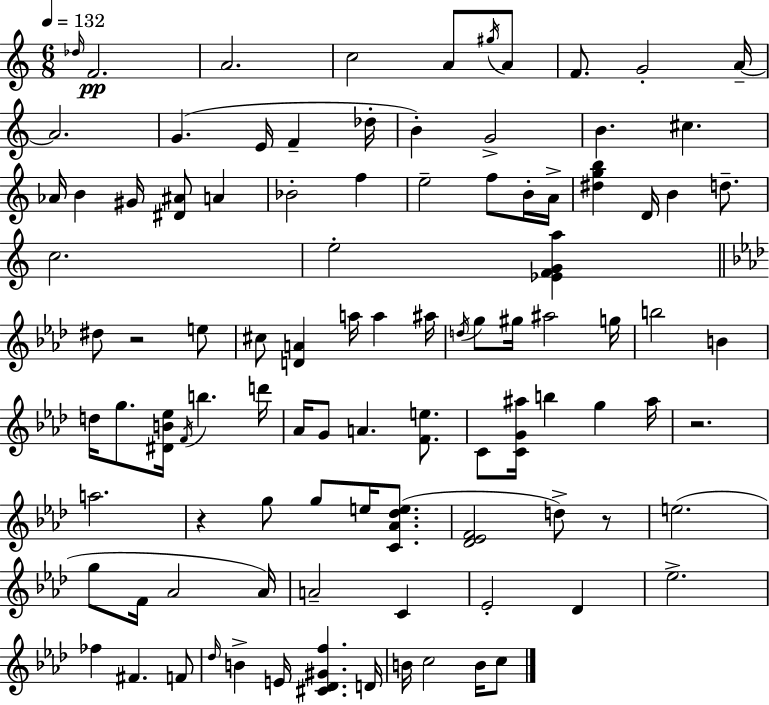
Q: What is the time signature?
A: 6/8